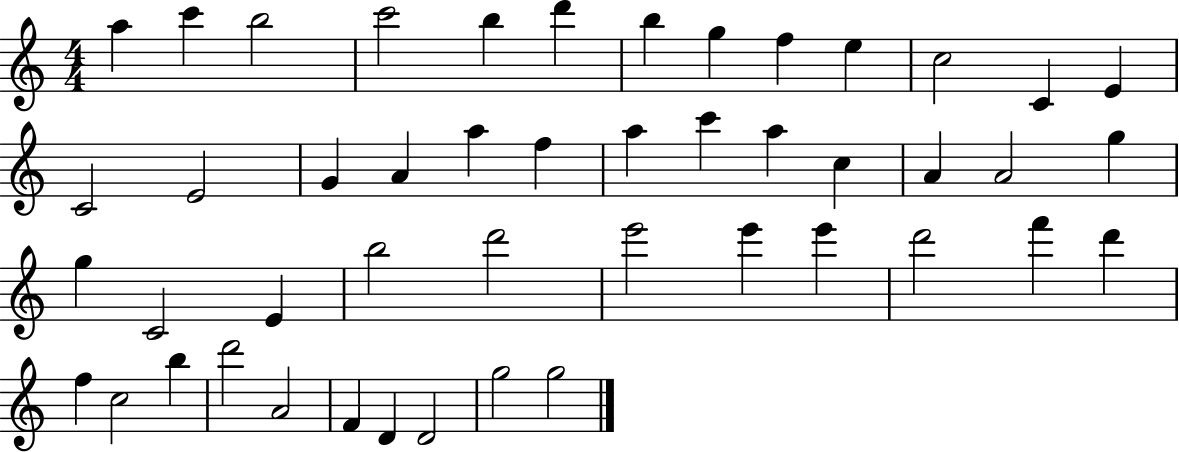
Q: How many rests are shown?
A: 0